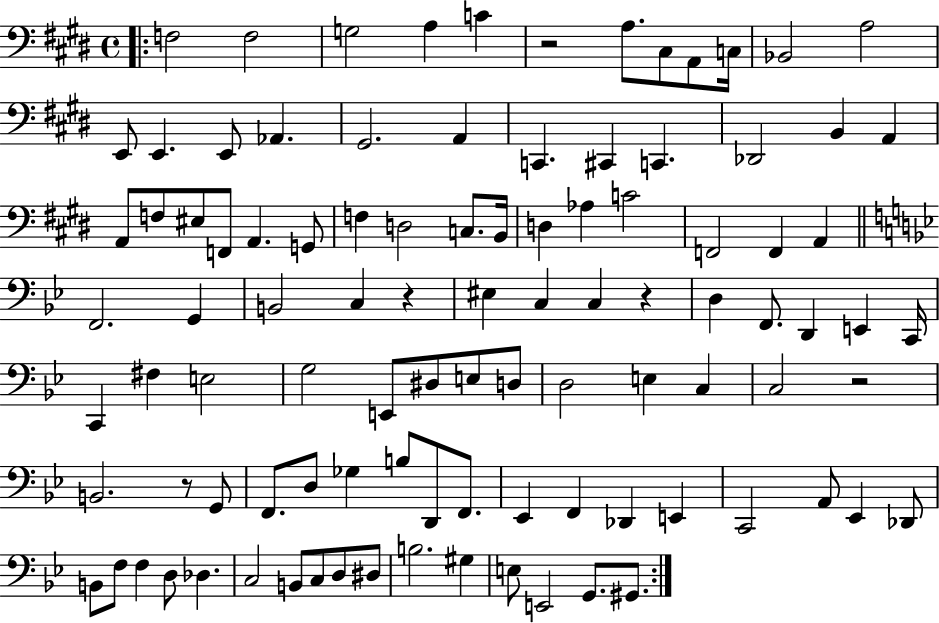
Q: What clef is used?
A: bass